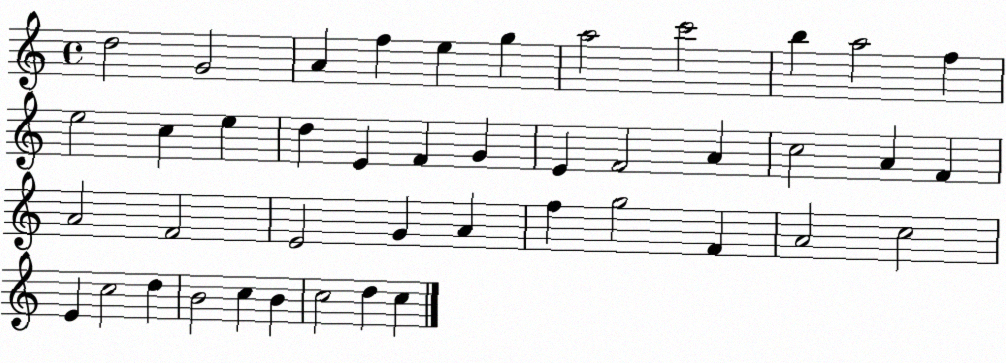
X:1
T:
M:C
L:1/8
K:C
d4 G4 | A2 f2 e2 g2 | a4 c'4 | b2 a4 f2 |
e4 c2 e2 | d2 E2 F2 G2 | E2 F4 A2 | c4 A2 F2 |
A4 F4 | E4 G2 A2 | f2 g4 F2 | A4 c4 |
E2 c4 d2 | B4 c2 B2 | c4 d2 c2 |]